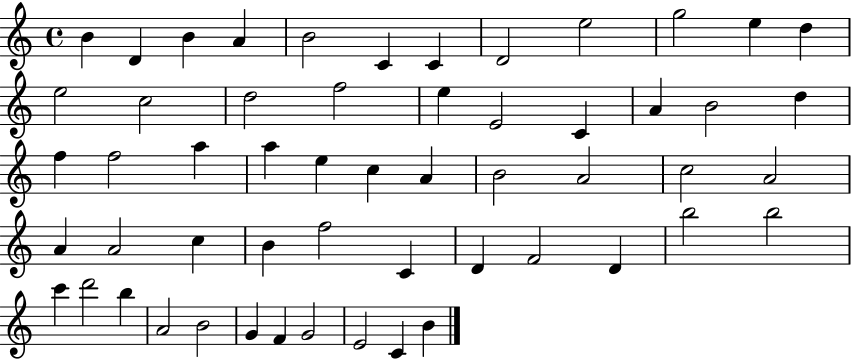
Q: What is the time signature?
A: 4/4